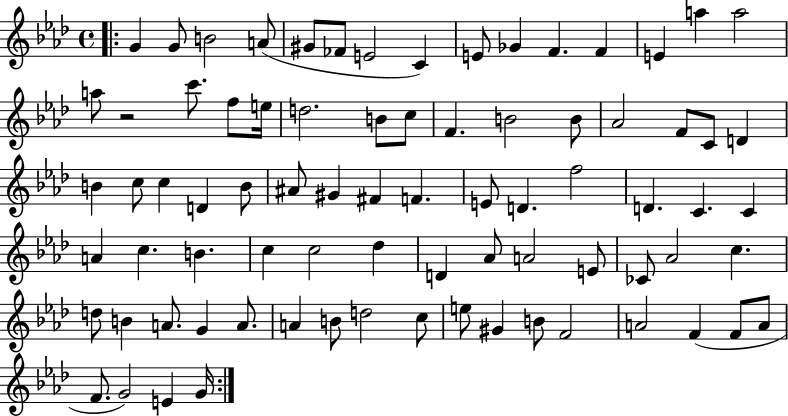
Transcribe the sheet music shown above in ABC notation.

X:1
T:
M:C
L:1/8
K:Ab
|: G2 G =B4 (=A | ^G _F =E4 C2) | =E _G2 F3 F2 | =E2 =a2 =a4 |
=a z4 c'3/2 f =e/2 | =d6 =B c | F3 =B4 =B | A4 F C =D2 |
=B2 c c2 =D2 =B | ^A ^G2 ^F2 =F3 | =E =D3 f4 | =D3 C3 C2 |
=A2 c3 =B3 | c2 c4 d2 | =D2 A =A4 =E | _C A4 =c3 |
=d =B2 =A3/2 G2 =A3/2 | =A2 =B =d4 c | =e ^G2 =B F4 | =A4 (F2 F =A |
F3/2 G4) =E2 G/2 :|